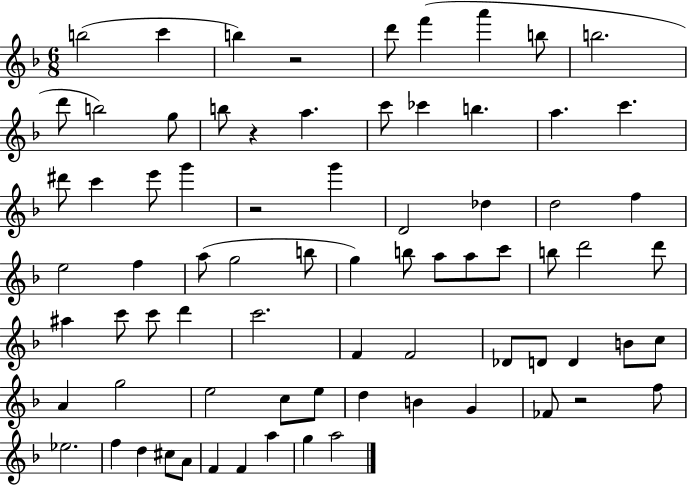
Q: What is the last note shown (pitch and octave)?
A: A5